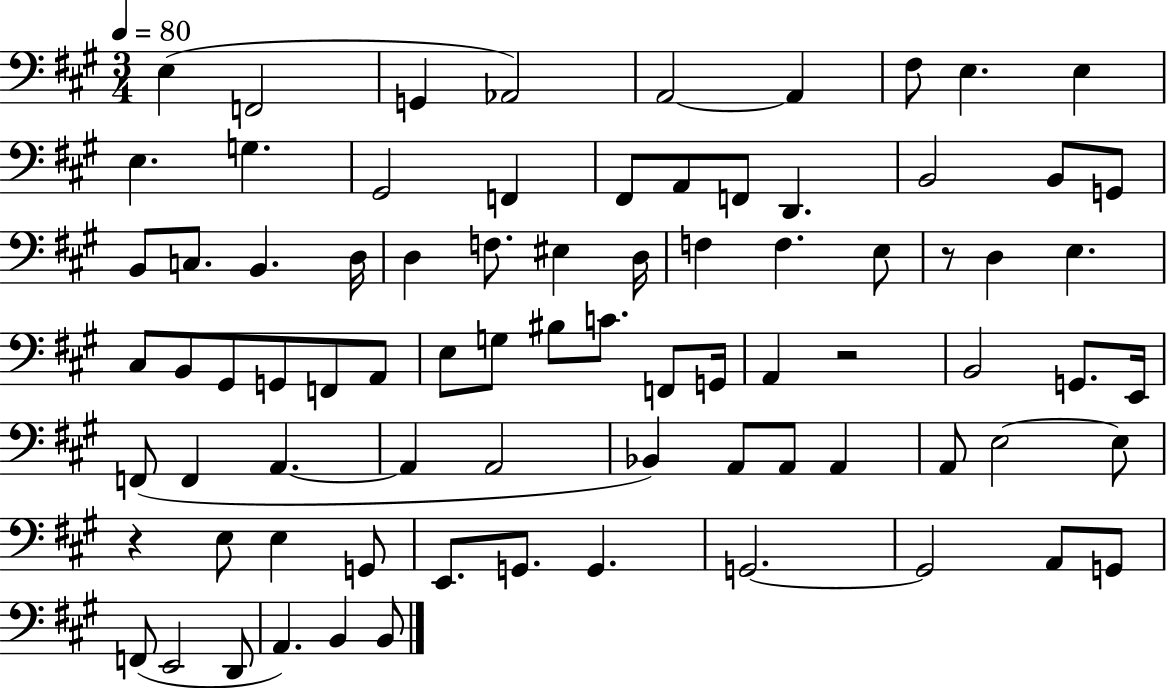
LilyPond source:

{
  \clef bass
  \numericTimeSignature
  \time 3/4
  \key a \major
  \tempo 4 = 80
  e4( f,2 | g,4 aes,2) | a,2~ a,4 | fis8 e4. e4 | \break e4. g4. | gis,2 f,4 | fis,8 a,8 f,8 d,4. | b,2 b,8 g,8 | \break b,8 c8. b,4. d16 | d4 f8. eis4 d16 | f4 f4. e8 | r8 d4 e4. | \break cis8 b,8 gis,8 g,8 f,8 a,8 | e8 g8 bis8 c'8. f,8 g,16 | a,4 r2 | b,2 g,8. e,16 | \break f,8( f,4 a,4.~ | a,4 a,2 | bes,4) a,8 a,8 a,4 | a,8 e2~ e8 | \break r4 e8 e4 g,8 | e,8. g,8. g,4. | g,2.~ | g,2 a,8 g,8 | \break f,8( e,2 d,8 | a,4.) b,4 b,8 | \bar "|."
}